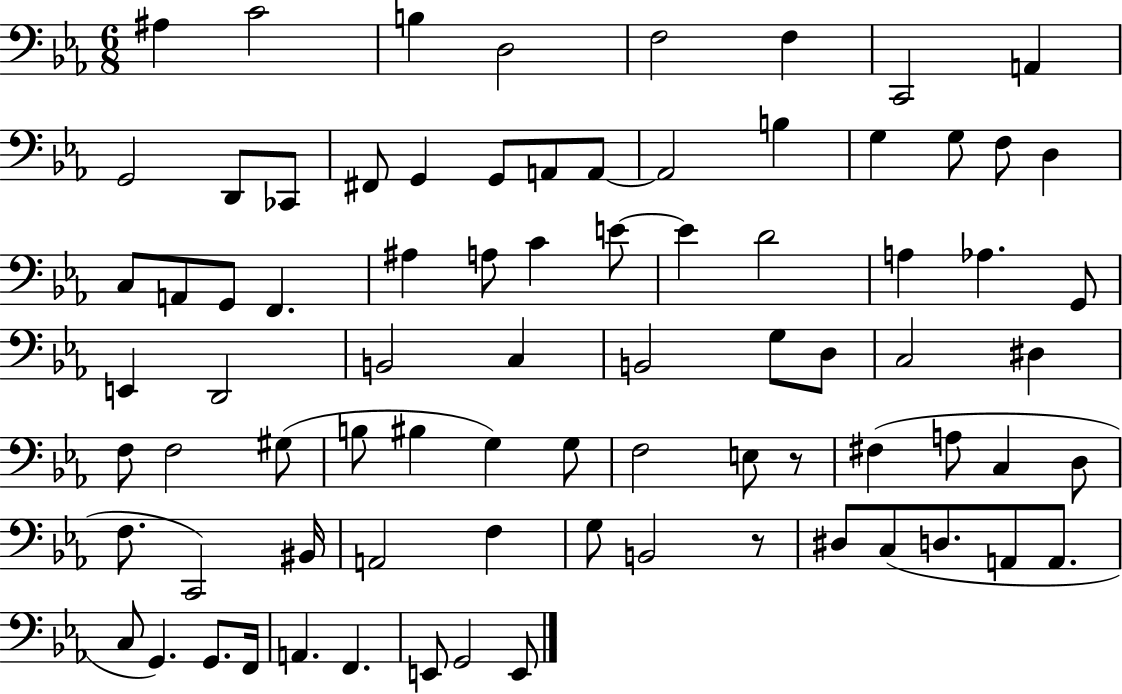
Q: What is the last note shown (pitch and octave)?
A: E2